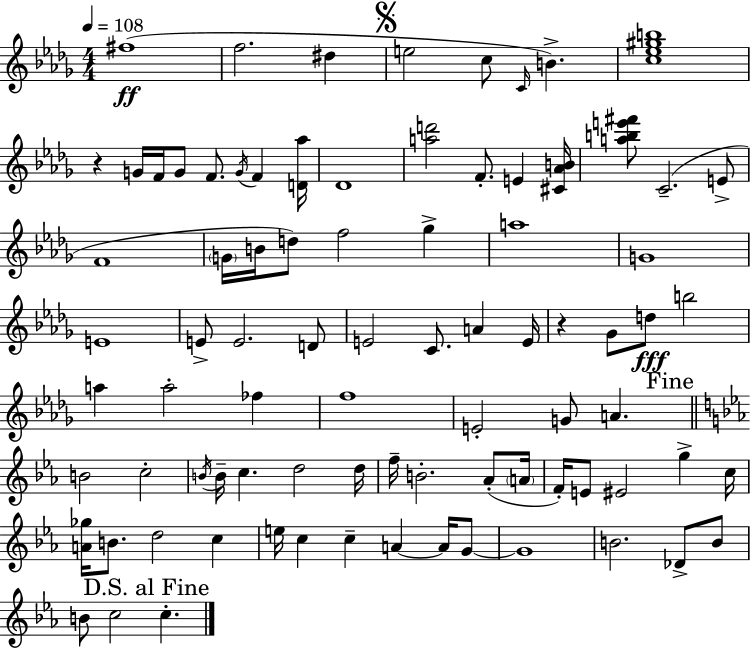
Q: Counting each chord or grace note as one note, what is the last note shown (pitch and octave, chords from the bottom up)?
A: C5